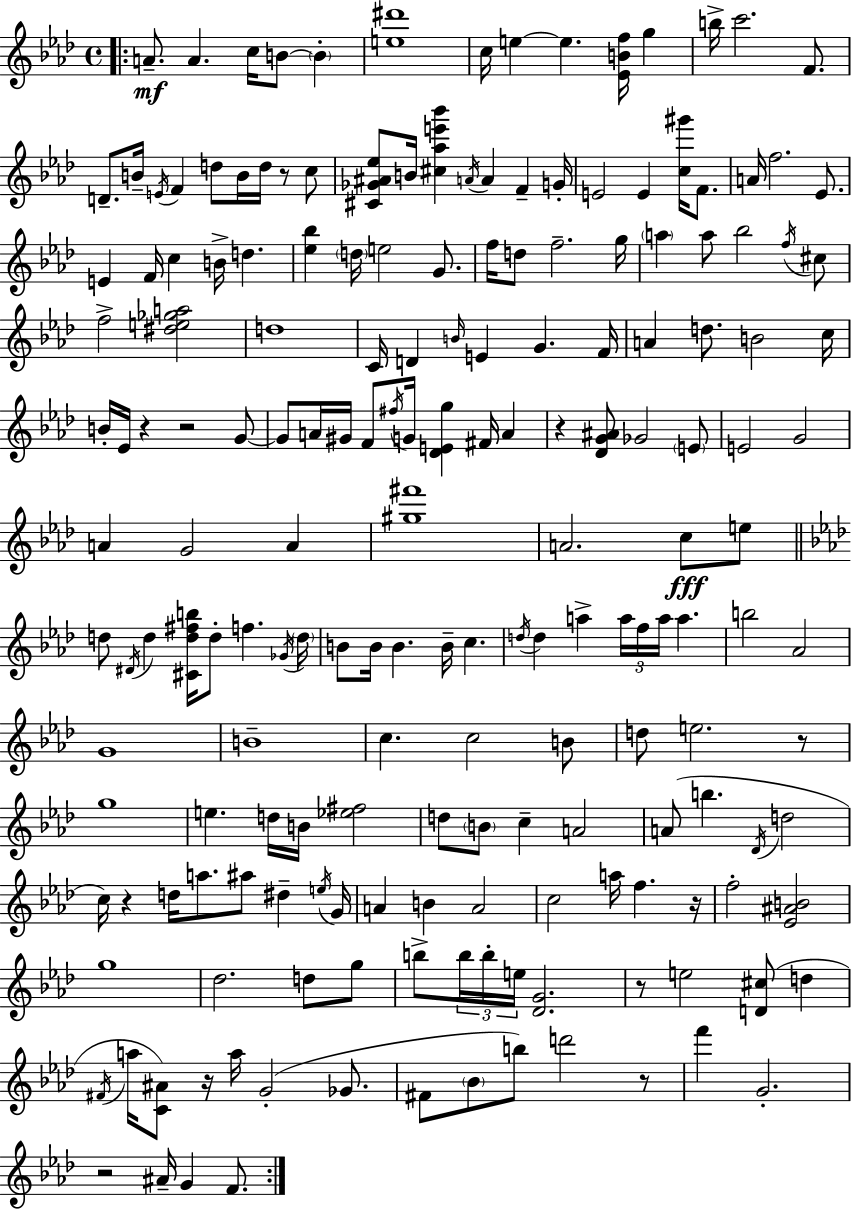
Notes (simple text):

A4/e. A4/q. C5/s B4/e B4/q [E5,D#6]/w C5/s E5/q E5/q. [Eb4,B4,F5]/s G5/q B5/s C6/h. F4/e. D4/e. B4/s {E4/s} F4/q D5/e B4/s D5/s R/e C5/e [C#4,Gb4,A#4,Eb5]/e B4/s [C#5,Ab5,E6,Bb6]/q {A4/s} A4/q F4/q G4/s E4/h E4/q [C5,G#6]/s F4/e. A4/s F5/h. Eb4/e. E4/q F4/s C5/q B4/s D5/q. [Eb5,Bb5]/q D5/s E5/h G4/e. F5/s D5/e F5/h. G5/s A5/q A5/e Bb5/h {F5/s} C#5/e F5/h [D#5,E5,Gb5,A5]/h D5/w C4/s D4/q {B4/s} E4/q G4/q. F4/s A4/q D5/e. B4/h C5/s B4/s Eb4/s R/q R/h G4/e G4/e A4/s G#4/s F4/e {F#5/s} G4/s [Db4,E4,G5]/q F#4/s A4/q R/q [Db4,G4,A#4]/e Gb4/h E4/e E4/h G4/h A4/q G4/h A4/q [G#5,F#6]/w A4/h. C5/e E5/e D5/e {D#4/s} D5/q [C#4,D5,F#5,B5]/s D5/e F5/q. {Gb4/s} D5/s B4/e B4/s B4/q. B4/s C5/q. {D5/s} D5/q A5/q 3(A5/s F5/s A5/s) A5/q. B5/h Ab4/h G4/w B4/w C5/q. C5/h B4/e D5/e E5/h. R/e G5/w E5/q. D5/s B4/s [Eb5,F#5]/h D5/e B4/e C5/q A4/h A4/e B5/q. {Db4/s} D5/h C5/s R/q D5/s A5/e. A#5/e D#5/q {E5/s} G4/s A4/q B4/q A4/h C5/h A5/s F5/q. R/s F5/h [Eb4,A#4,B4]/h G5/w Db5/h. D5/e G5/e B5/e 3(B5/s B5/s E5/s) [Db4,G4]/h. R/e E5/h [D4,C#5]/e D5/q {F#4/s} A5/s [C4,A#4]/e R/s A5/s G4/h Gb4/e. F#4/e Bb4/e B5/e D6/h R/e F6/q G4/h. R/h A#4/s G4/q F4/e.